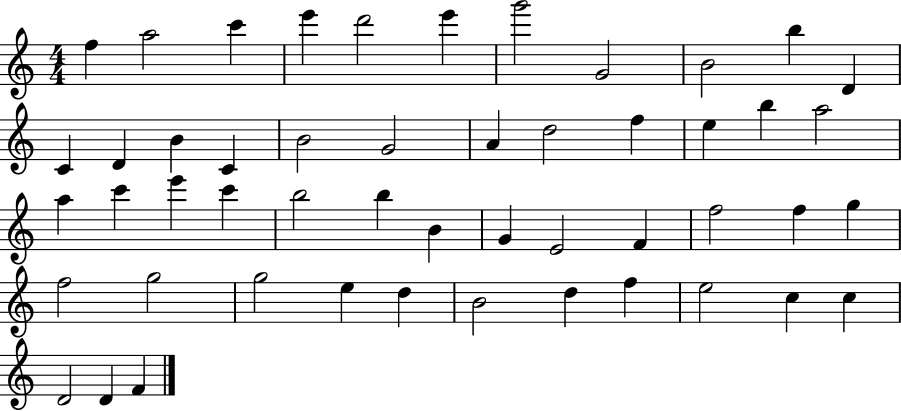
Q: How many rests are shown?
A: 0